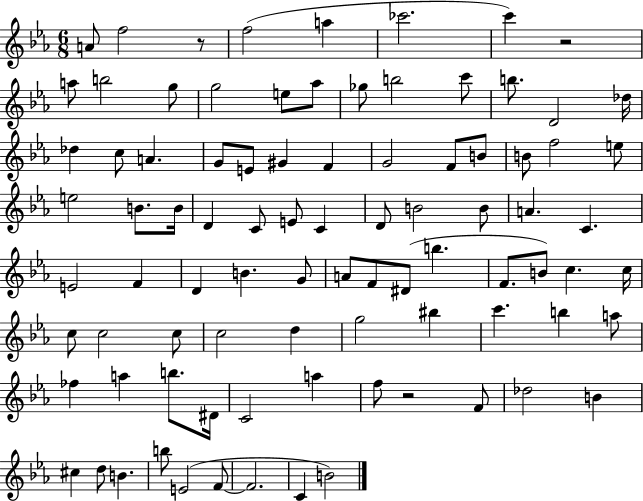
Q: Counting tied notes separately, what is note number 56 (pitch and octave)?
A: C5